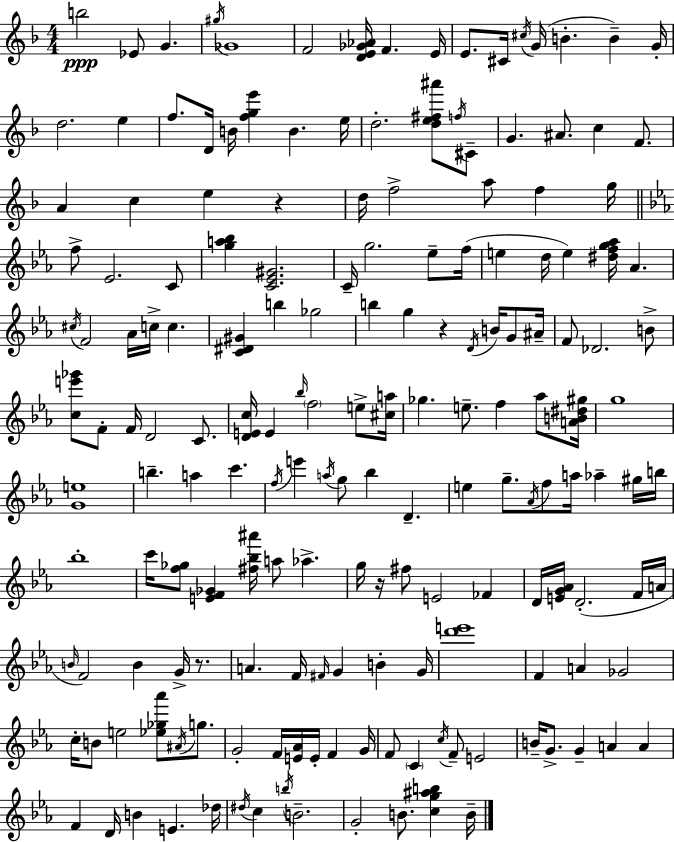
B5/h Eb4/e G4/q. {G#5/s} Gb4/w F4/h [D4,E4,Gb4,Ab4]/s F4/q. E4/s E4/e. C#4/s {C#5/s} G4/s B4/q. B4/q G4/s D5/h. E5/q F5/e. D4/s B4/s [F5,G5,E6]/q B4/q. E5/s D5/h. [D5,E5,F#5,A#6]/e {F5/s} C#4/e G4/q. A#4/e. C5/q F4/e. A4/q C5/q E5/q R/q D5/s F5/h A5/e F5/q G5/s F5/e Eb4/h. C4/e [G5,A5,Bb5]/q [C4,Eb4,G#4]/h. C4/s G5/h. Eb5/e F5/s E5/q D5/s E5/q [D#5,F5,G5,Ab5]/s Ab4/q. {C#5/s} F4/h Ab4/s C5/s C5/q. [C4,D#4,G#4]/q B5/q Gb5/h B5/q G5/q R/q {D4/s} B4/s G4/e A#4/s F4/e Db4/h. B4/e [C5,E6,Gb6]/e F4/e F4/s D4/h C4/e. [D4,E4,C5]/s E4/q {Bb5/s} F5/h E5/e [C#5,A5]/s Gb5/q. E5/e. F5/q Ab5/e [A4,B4,D#5,G#5]/s G5/w [G4,E5]/w B5/q. A5/q C6/q. {F5/s} E6/q {A5/s} G5/e Bb5/q D4/q. E5/q G5/e. {Ab4/s} F5/e A5/s Ab5/q G#5/s B5/s Bb5/w C6/s [F5,Gb5]/e [E4,F4,Gb4]/q [F#5,Bb5,A#6]/s A5/e Ab5/q. G5/s R/s F#5/e E4/h Fb4/q D4/s [E4,G4,Ab4]/s D4/h. F4/s A4/s {B4/s} F4/h B4/q G4/s R/e. A4/q. F4/s {F#4/s} G4/q B4/q G4/s [D6,E6]/w F4/q A4/q Gb4/h C5/s B4/e E5/h [Eb5,Gb5,Ab6]/e {A#4/s} G5/e. G4/h F4/s [E4,Ab4]/s E4/s F4/q G4/s F4/e C4/q {C5/s} F4/e E4/h B4/s G4/e. G4/q A4/q A4/q F4/q D4/s B4/q E4/q. Db5/s {D#5/s} C5/q {B5/s} B4/h. G4/h B4/e. [C5,G5,A#5,B5]/q B4/s